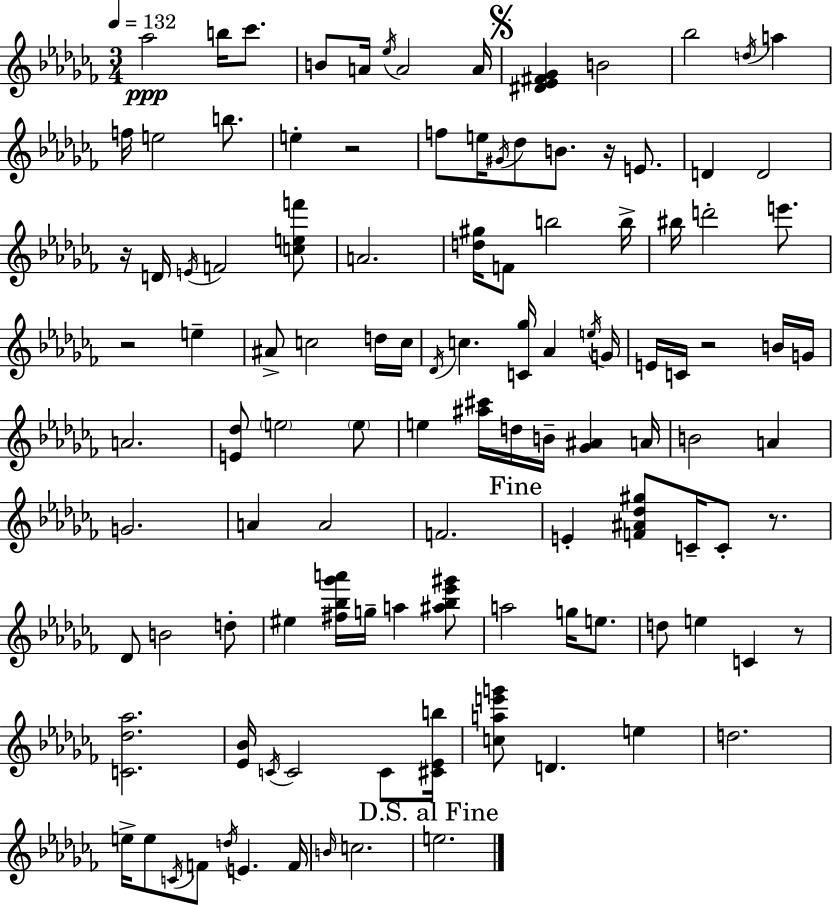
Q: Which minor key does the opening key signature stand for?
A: Ab minor